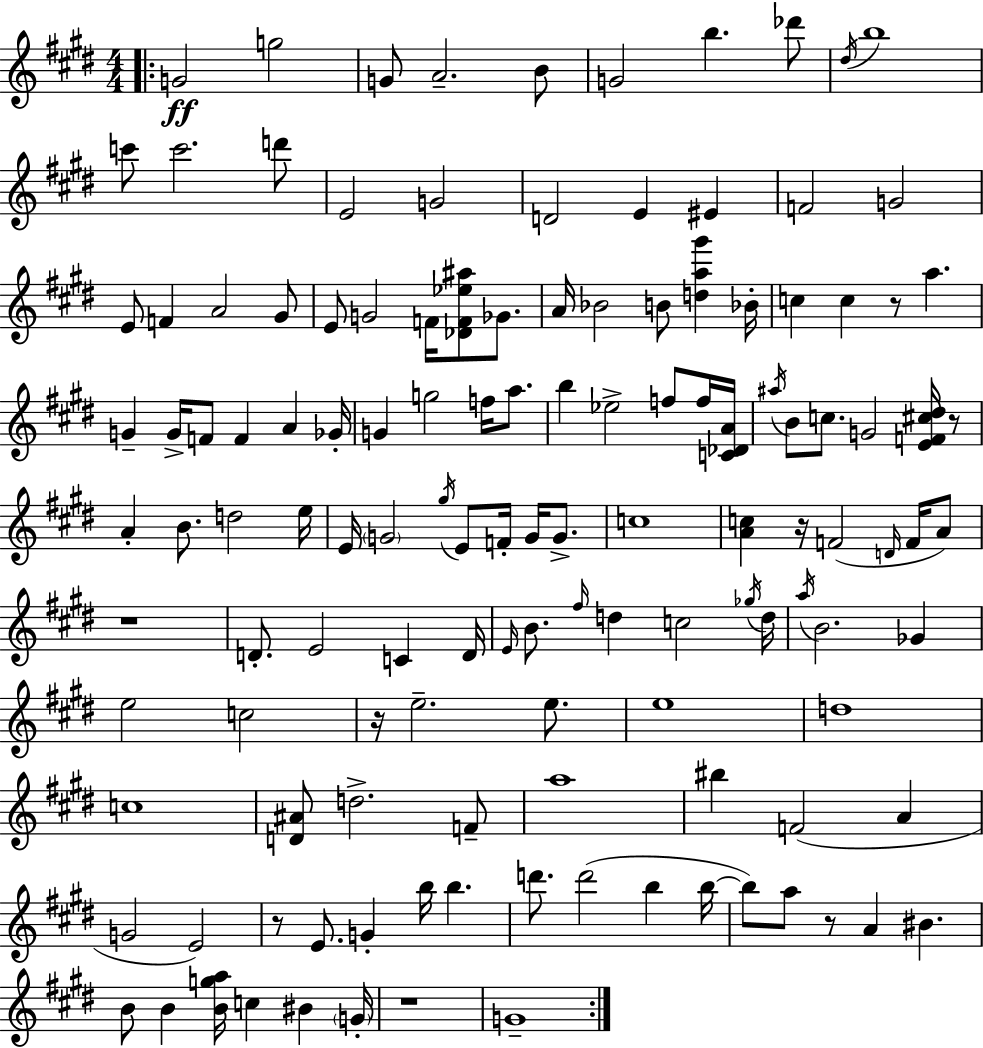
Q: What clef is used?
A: treble